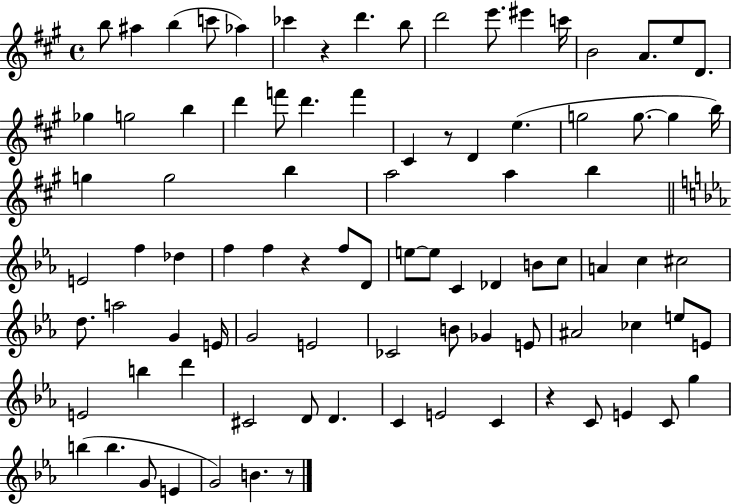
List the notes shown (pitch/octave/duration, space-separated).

B5/e A#5/q B5/q C6/e Ab5/q Cb6/q R/q D6/q. B5/e D6/h E6/e. E#6/q C6/s B4/h A4/e. E5/e D4/e. Gb5/q G5/h B5/q D6/q F6/e D6/q. F6/q C#4/q R/e D4/q E5/q. G5/h G5/e. G5/q B5/s G5/q G5/h B5/q A5/h A5/q B5/q E4/h F5/q Db5/q F5/q F5/q R/q F5/e D4/e E5/e E5/e C4/q Db4/q B4/e C5/e A4/q C5/q C#5/h D5/e. A5/h G4/q E4/s G4/h E4/h Cb4/h B4/e Gb4/q E4/e A#4/h Cb5/q E5/e E4/e E4/h B5/q D6/q C#4/h D4/e D4/q. C4/q E4/h C4/q R/q C4/e E4/q C4/e G5/q B5/q B5/q. G4/e E4/q G4/h B4/q. R/e